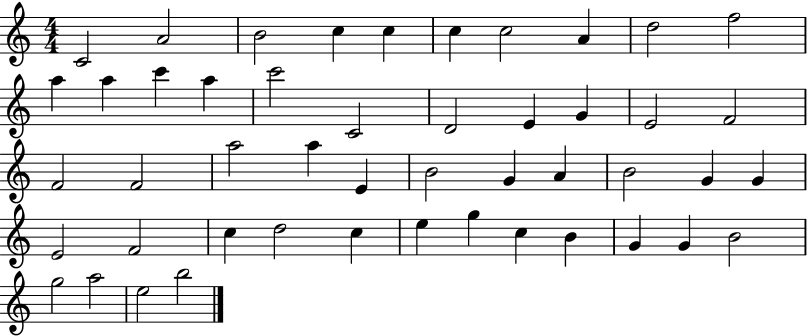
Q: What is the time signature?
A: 4/4